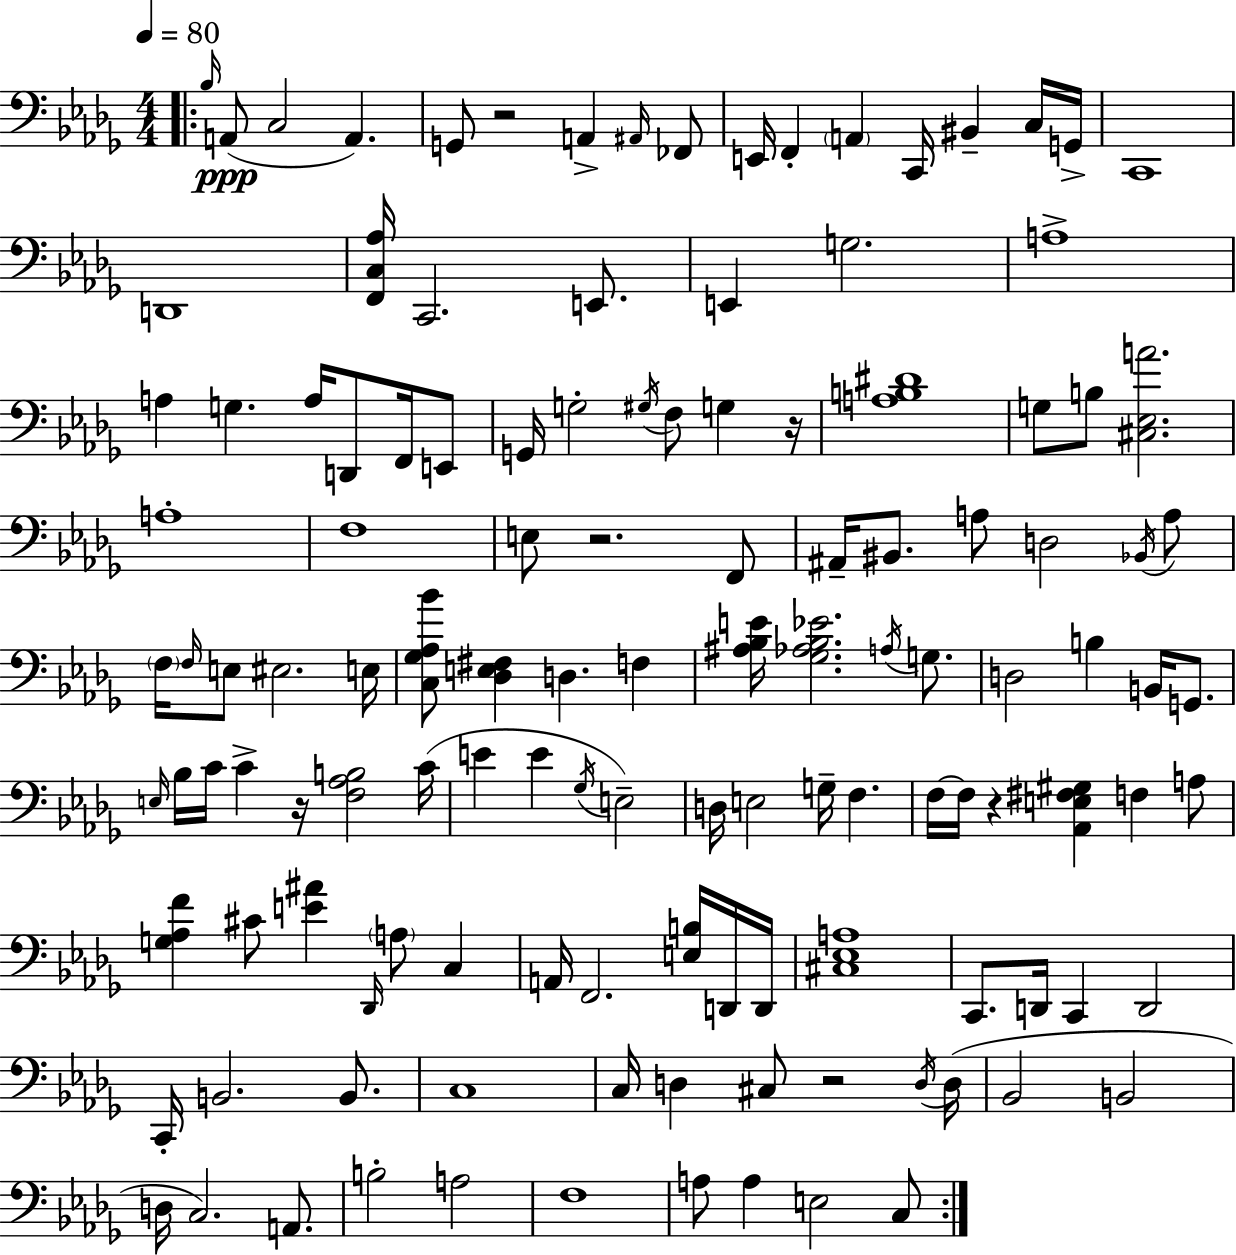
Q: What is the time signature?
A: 4/4